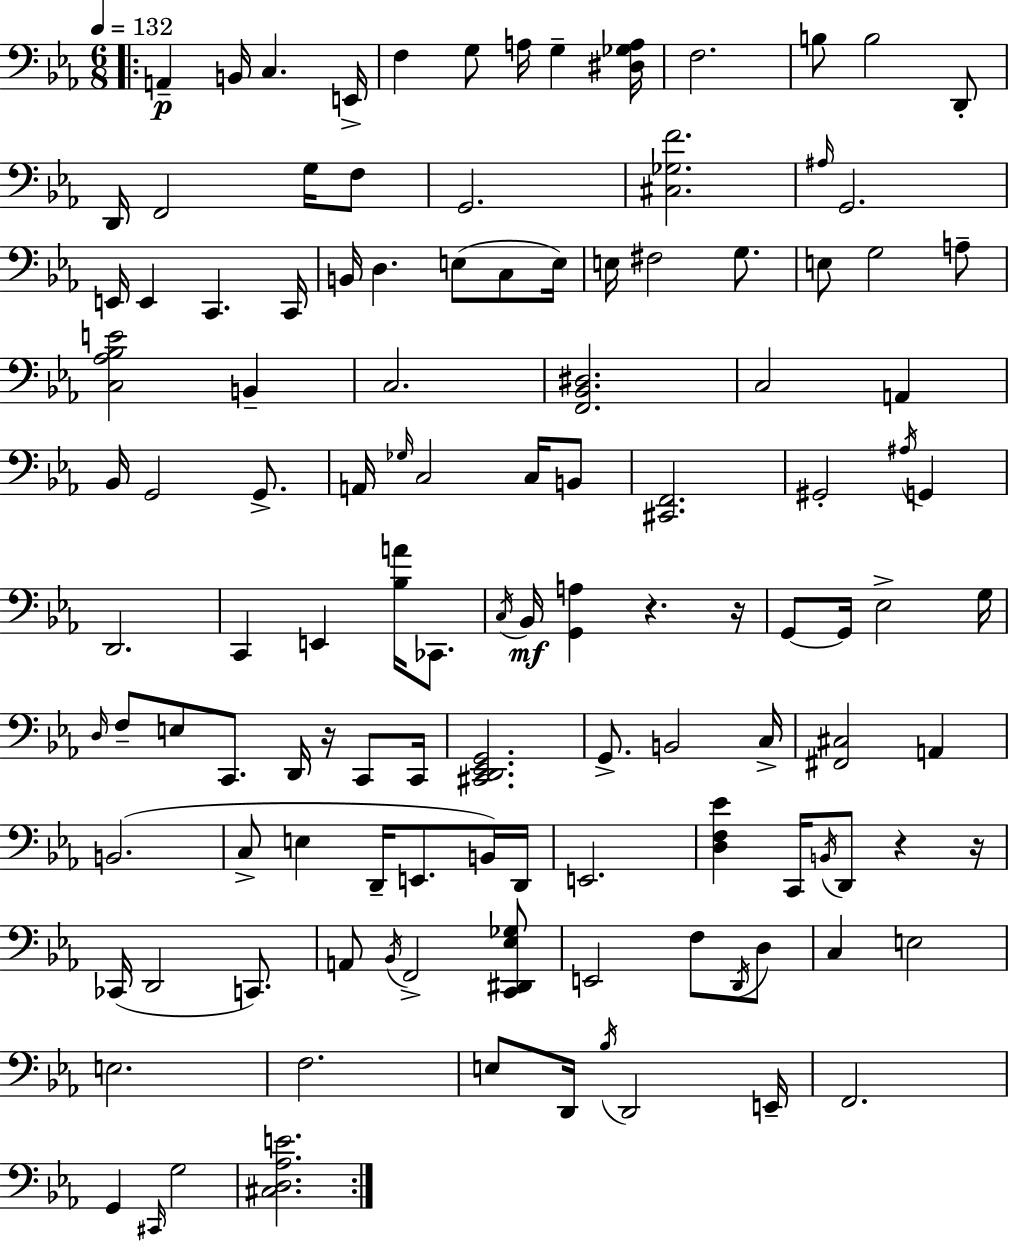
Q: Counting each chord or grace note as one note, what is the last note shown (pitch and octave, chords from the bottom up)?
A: [C#3,D3,Ab3,E4]